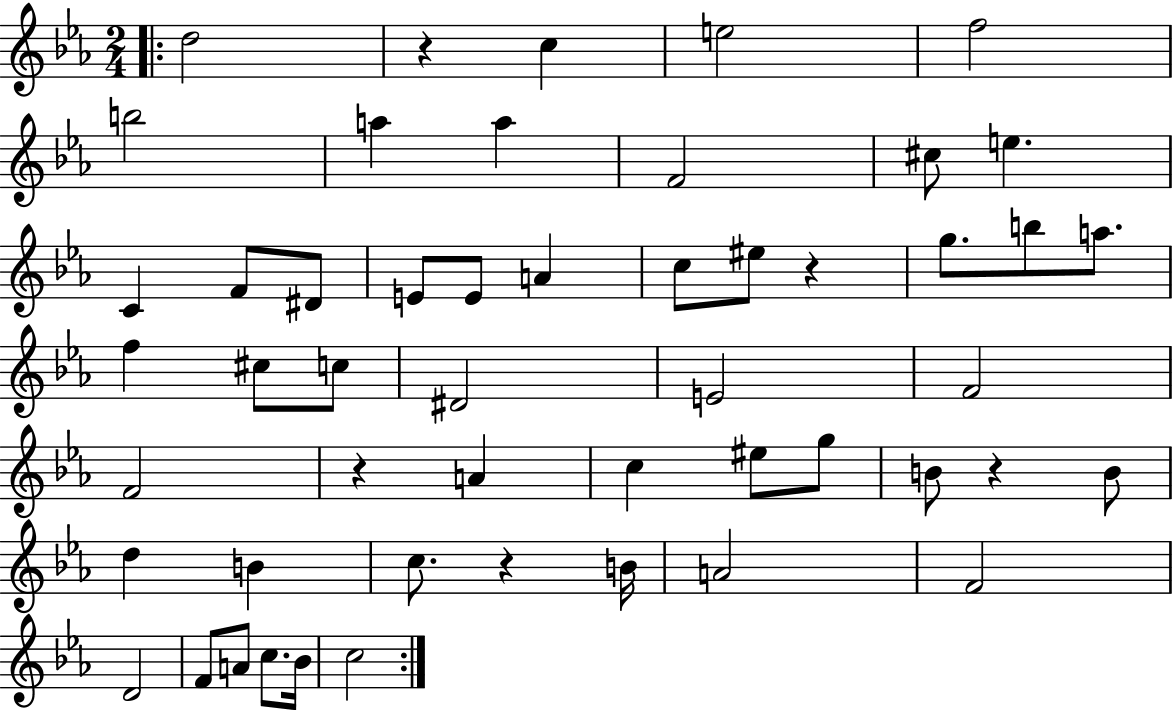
X:1
T:
M:2/4
L:1/8
K:Eb
|: d4 | z2 c2 | =e4 | f4 |
=b4 | =a2 =a2 | F4 | ^c =e3 |
C2 F ^D | =E =E =A2 | c ^e z2 | g3/2 =b =a3/2 |
f2 ^c =c | ^D4 | =E4 | F4 |
F4 | z2 =A2 | c2 ^e g | =B z2 =B |
d2 =B2 | c3/2 z2 =B/2 | =A4 | F4 |
D4 | F =A c3/2 B/2 | c4 :|